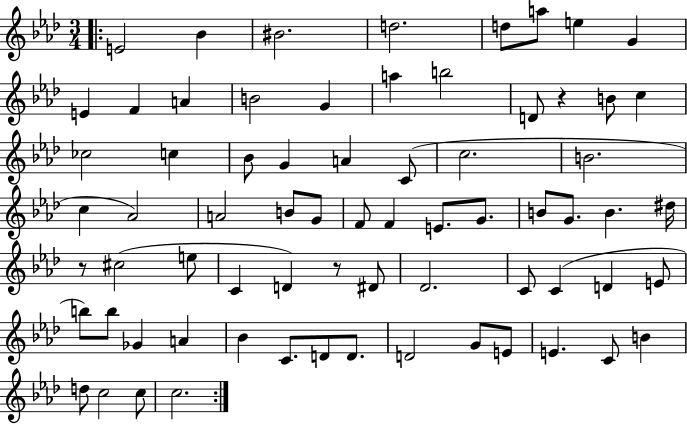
X:1
T:
M:3/4
L:1/8
K:Ab
|: =E4 B2 | ^B6 | =d6 | =d =a =e2 G2 |
=E2 F2 =A2 | =B4 G2 | =a2 =b4 | =D z2 =B c2 |
_c4 =c2 | B G2 =A2 (C | c6 | =B6 |
c2 A4) | =A4 =B G | F F2 =E3/2 G3/2 | =B G3/2 =B3 ^d/2 |
z (^c4 =e | C2 =D2) z ^D | D6 | C (C2 =D2 =E |
=b) =b _G2 =A2 | B2 C3/2 =D =D3/2 | =D4 G =E | =E3 C =B2 |
=d c4 c | c6 :|